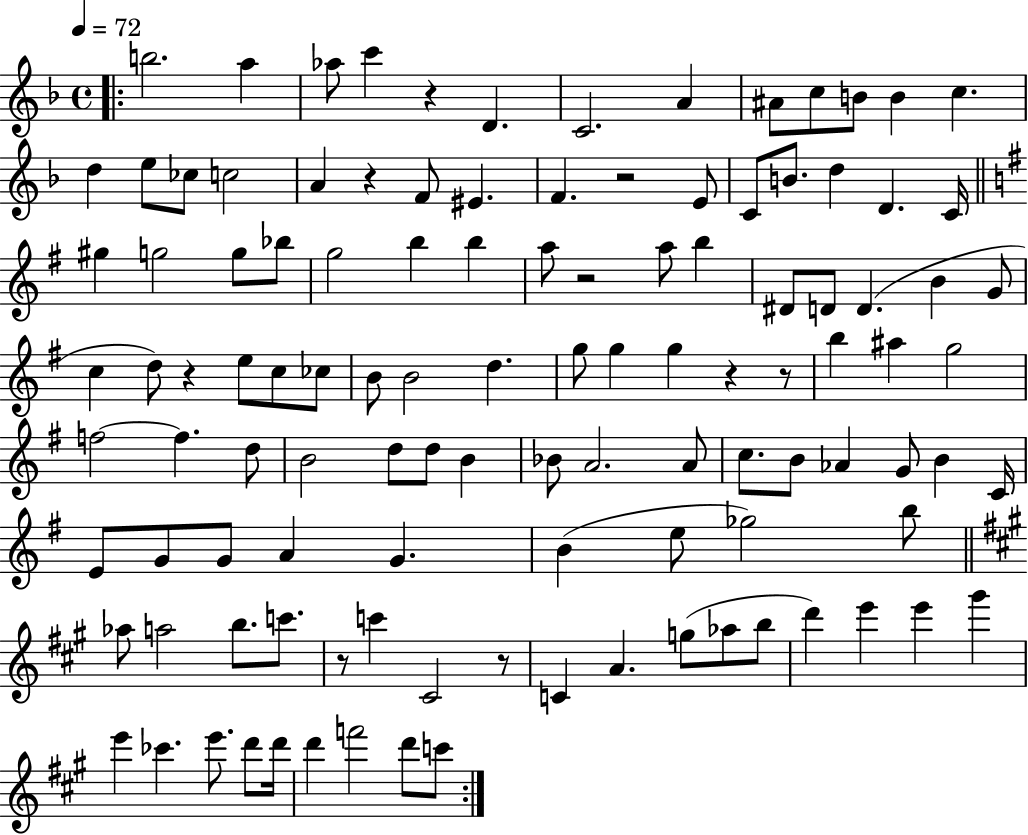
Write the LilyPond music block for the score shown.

{
  \clef treble
  \time 4/4
  \defaultTimeSignature
  \key f \major
  \tempo 4 = 72
  \repeat volta 2 { \bar ".|:" b''2. a''4 | aes''8 c'''4 r4 d'4. | c'2. a'4 | ais'8 c''8 b'8 b'4 c''4. | \break d''4 e''8 ces''8 c''2 | a'4 r4 f'8 eis'4. | f'4. r2 e'8 | c'8 b'8. d''4 d'4. c'16 | \break \bar "||" \break \key e \minor gis''4 g''2 g''8 bes''8 | g''2 b''4 b''4 | a''8 r2 a''8 b''4 | dis'8 d'8 d'4.( b'4 g'8 | \break c''4 d''8) r4 e''8 c''8 ces''8 | b'8 b'2 d''4. | g''8 g''4 g''4 r4 r8 | b''4 ais''4 g''2 | \break f''2~ f''4. d''8 | b'2 d''8 d''8 b'4 | bes'8 a'2. a'8 | c''8. b'8 aes'4 g'8 b'4 c'16 | \break e'8 g'8 g'8 a'4 g'4. | b'4( e''8 ges''2) b''8 | \bar "||" \break \key a \major aes''8 a''2 b''8. c'''8. | r8 c'''4 cis'2 r8 | c'4 a'4. g''8( aes''8 b''8 | d'''4) e'''4 e'''4 gis'''4 | \break e'''4 ces'''4. e'''8. d'''8 d'''16 | d'''4 f'''2 d'''8 c'''8 | }
}